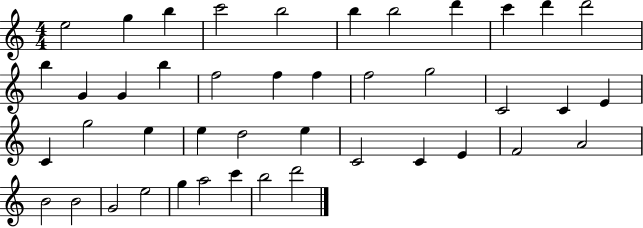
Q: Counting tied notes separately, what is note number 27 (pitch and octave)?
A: E5